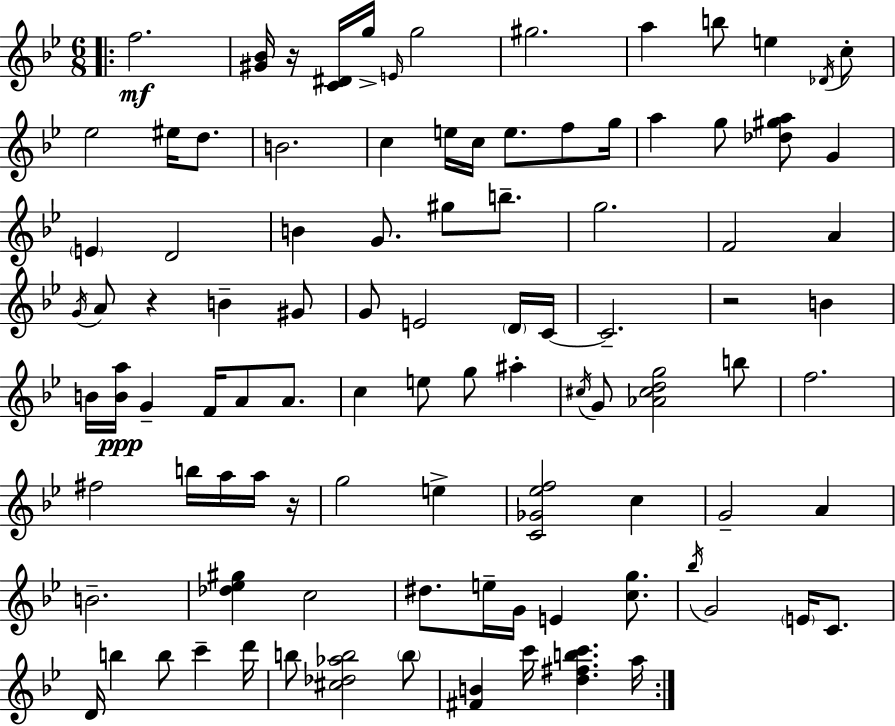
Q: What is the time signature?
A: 6/8